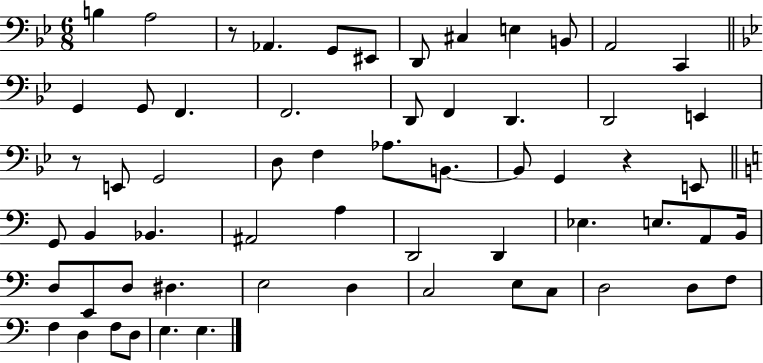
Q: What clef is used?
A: bass